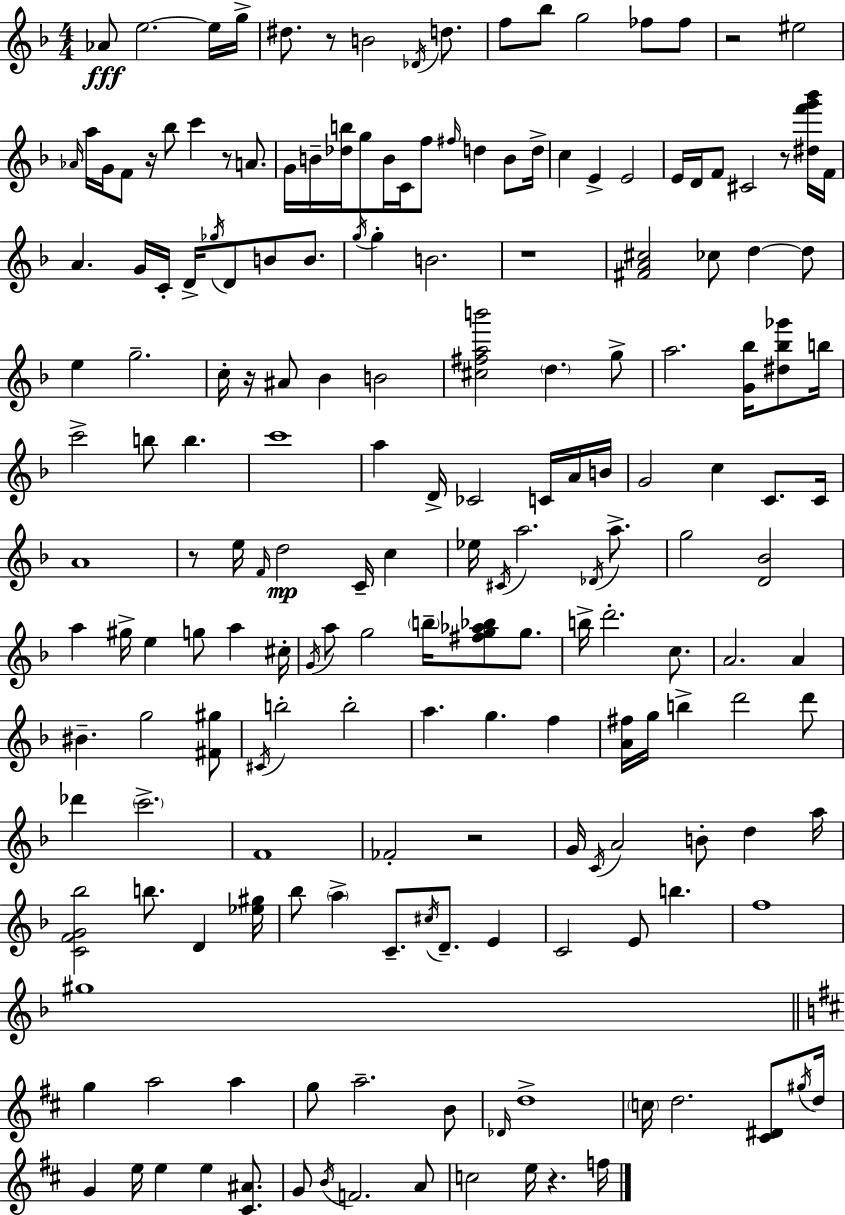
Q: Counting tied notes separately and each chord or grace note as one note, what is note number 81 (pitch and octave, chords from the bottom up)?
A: C5